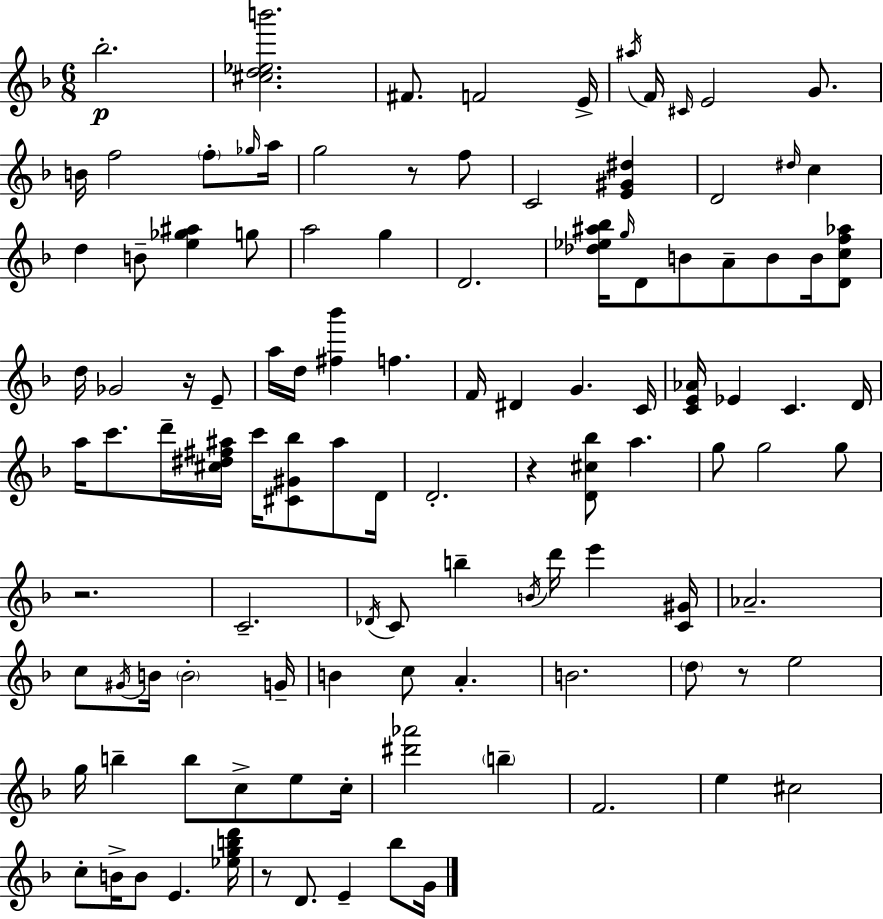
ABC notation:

X:1
T:
M:6/8
L:1/8
K:Dm
!p!.b6 | [^cd_e=b']6 | ^F3/2 =F4 !accent!E/2 | {/^a/2} F/2 {^C/2} E4 G3/2 |
=B/2 f4 .f {_g/2} a/2 | g4 z f | C4 [E^G^d]2 | D4 {^d/2} c2 |
d2 !tenuto!=B [e_g^a]2 =g | a4 g2 | D6 | [_d_e^ab]/2 {g/2} =D =B !tenuto!=A =B =B/2 [=Dcf_a] |
d/2 _G4 z/2 !tenuto!E | a/2 d/2 [^fb']2 =f3 | F/2 ^D2 G3 C/2 | [CE_A]/2 _E2 C3 D/2 |
a/2 c'3/2 !tenuto!d'/2 [^c^d^f^a]/2 =c'/2 [^C^Gb] ^a =D/2 | .D6 | z2 [D^cb] a3 | g g4 g |
z6 | !tenuto!C6 | {/_D/2} C !tenuto!=b2 {/=B/2} =d'/2 e'2 [C^G]/2 | !tenuto!_A6 |
c {/^G/2} =B/2 .=B4 !tenuto!=G/2 | =B2 c .A3 | =B6 | d z e4 |
g/2 !tenuto!=b2 =b !accent!c e .c/2 | [^d'_a']4 !tenuto!=b2 | F6 | e2 ^c4 |
.c !accent!=B/2 =B E3 [_eg=bd']/2 | z D3/2 !tenuto!E2 b G/2 |]